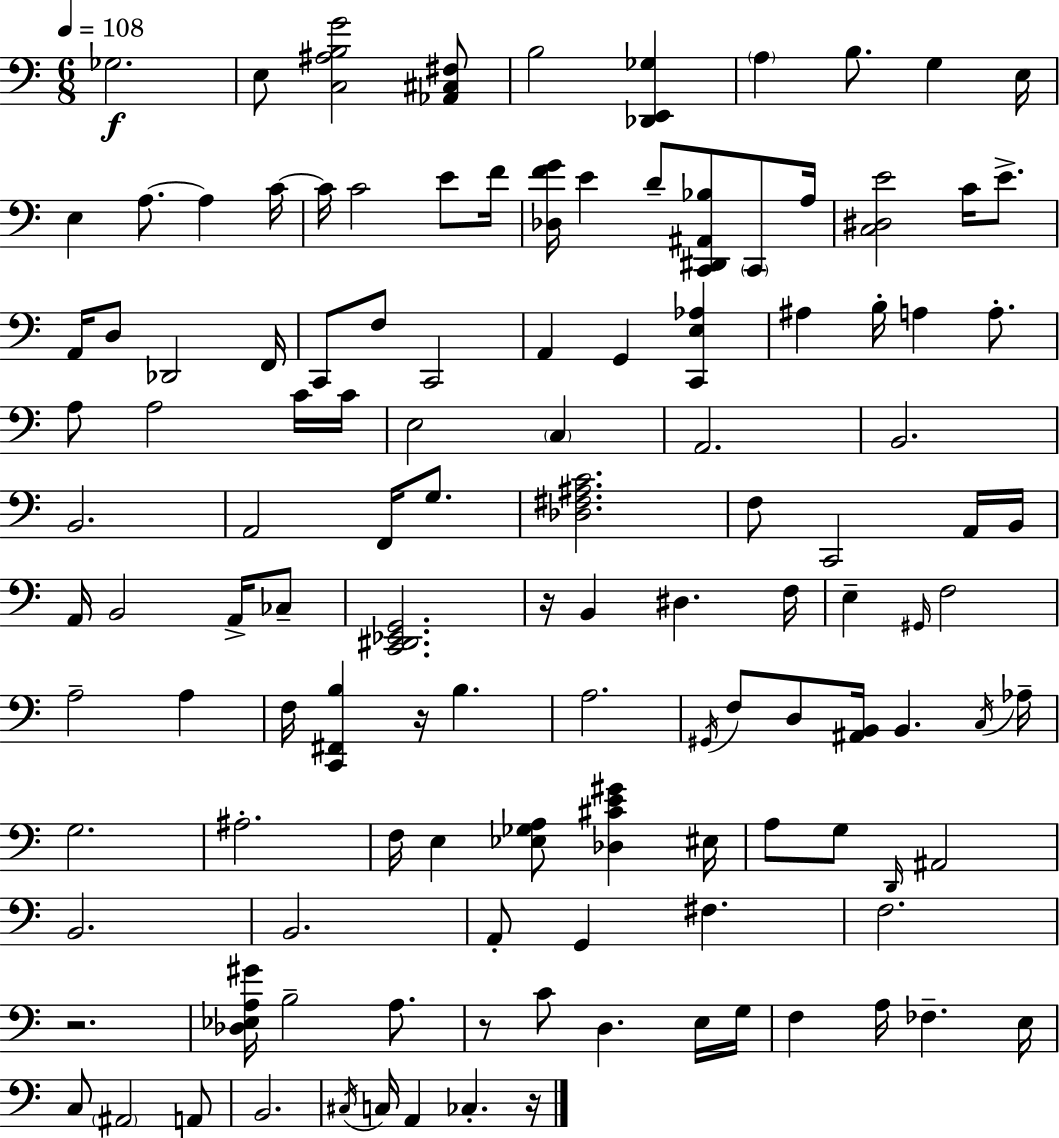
X:1
T:
M:6/8
L:1/8
Q:1/4=108
K:C clef=bass
!f!_G,6 | E, [C,^A,B,G]4 [_A,,^C,^F,] | B,4 [_D,,E,,_G,]2 | A,2 B,3/2 G,2 E,/2 |
E,2 A,3/2- A,2 C/2- | C/2 C4 E F/2 | [_D,FG]/2 E2 !tenuto!=D [C,,^D,,^A,,_B,] C,, =A,/2 | [C,^D,E]4 C/2 !accent!E3/2 |
A,,/2 D, _D,,4 F,,/2 | C,, F, C,,4 | A,,2 G,,2 [C,,E,_A,]2 | ^A,2 .B,/2 =A,2 .=A,3/2 |
A, A,4 C/2 C/2 | E,4 C,2 | A,,6 | B,,6 |
B,,6 | A,,4 F,,/2 G,3/2 | [_D,^F,^A,C]6 | F, C,,4 A,,/2 B,,/2 |
A,,/2 B,,4 !accent!A,,/2 !tenuto!_C, | [C,,^D,,_E,,G,,]6 | z/2 B,,2 ^D,3 F,/2 | !tenuto!E,2 {^G,,/2} F,4 |
!tenuto!A,4 A,2 | F,/2 [C,,^F,,B,]2 z/2 B,3 | A,6 | {/^G,,/2} F, D, [^A,,B,,]/2 B,,3 {/C,/2} !tenuto!_A,/2 |
G,6 | .^A,6 | F,/2 E,2 [_E,_G,A,] [_D,^C=E^G]2 ^E,/2 | A, G, {D,,/2} ^A,,4 |
B,,6 | B,,6 | .A,, G,,2 ^F,3 | F,6 |
z6 | [_D,_E,A,^G]/2 !tenuto!B,4 A,3/2 | z C D,3 E,/2 G,/2 | F,2 A,/2 !tenuto!_F,3 E,/2 |
C, ^A,,4 =A,, | B,,6 | {/^C,/2} =C,/2 A,,2 ._C,3 z/2 |]